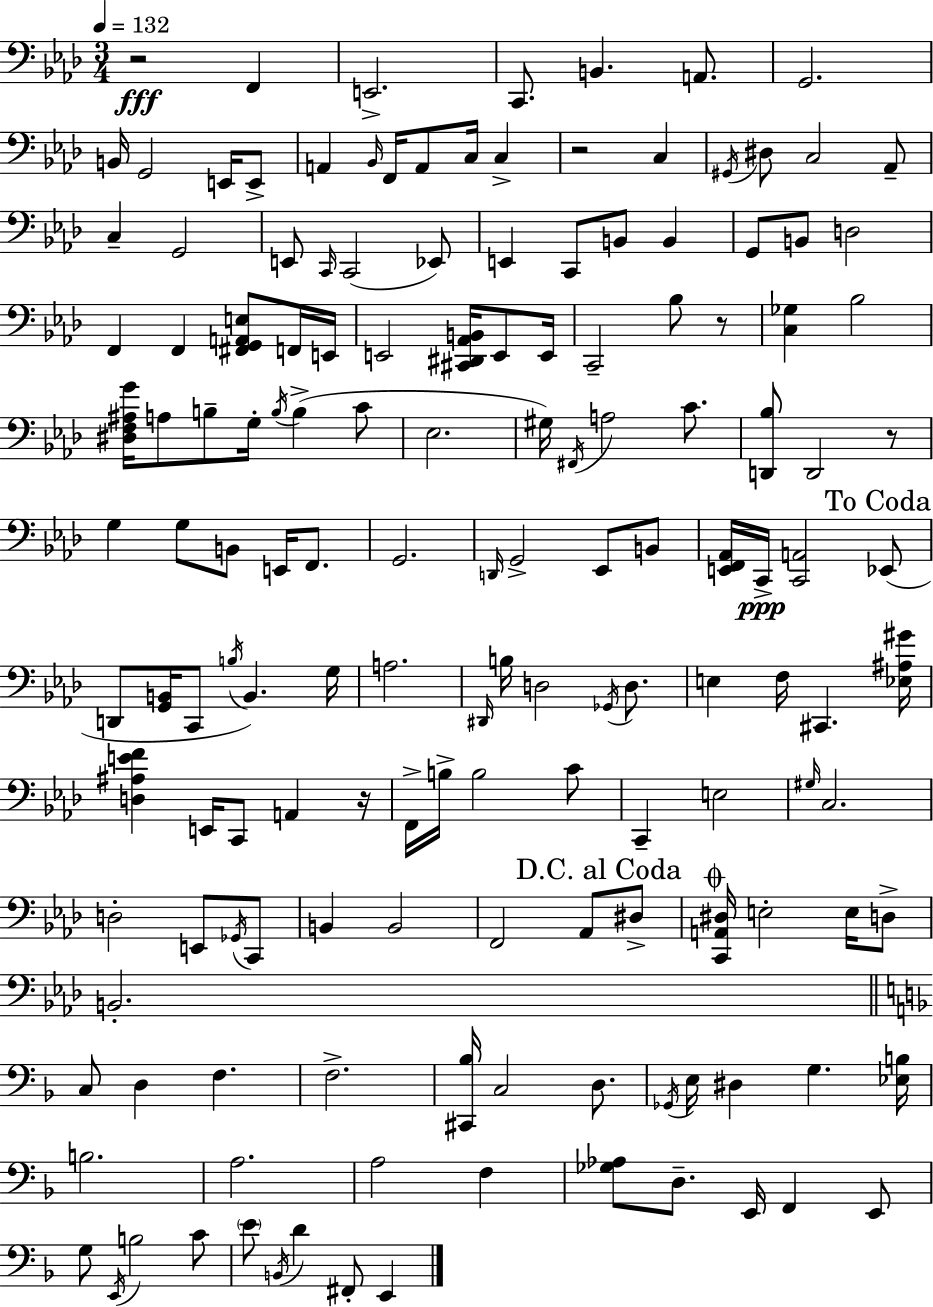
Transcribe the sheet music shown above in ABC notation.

X:1
T:
M:3/4
L:1/8
Q:1/4=132
K:Ab clef=bass
!fff!z4 F,,2 | !accent!=E,,6 | C,,3/2 =B,,3 =A,,3/2 | G,,6 |
=B,,/2 G,,4 =E,,/2 !accent!=E,, | =A,,2 {B,,/2} F,,/2 =A,, C,/2 !accent!C,2 | z4 C,2 | {/^G,,/2} ^D, C,4 !tenuto!A,, |
!tenuto!C,2 G,,4 | =E,, {C,,/2} (C,,4 _E,,) | =E,,2 C,, =B,, =B,,2 | G,, =B,, =D,4 |
F,,2 F,,2 [^F,,G,,=A,,=E,] =F,,/2 =E,,/2 | =E,,4 [^C,,^D,,A,,=B,,]/2 =E,, =E,,/2 | !tenuto!C,,4 B, z | [C,_G,]2 B,4 |
[^D,F,^A,G]/2 =A, !tenuto!=B, .G,/2 {/=B,/2} (!accent!=B,2 C | E,6 | ^G,/2) {/^F,,/2} =A,4 C3/2 | [=D,,B,] =D,,4 z |
G,2 G, =B,, =E,,/2 F,,3/2 | G,,6 | {=D,,/2} !accent!G,,4 E,, =B,, | [=E,,F,,A,,]/2 !ppp!!accent!C,,/2 [C,,=A,,]4 (_E,, "^To Coda"|
=D,, [G,,=B,,]/2 C,, {/=B,/2} =B,,3) G,/2 | =A,6 | {^D,,/2} =B,/2 =D,4 {/_G,,/2} =D,3/2 | =E,2 F,/2 ^C,,3 [_E,^A,^G]/2 |
[=D,^A,=EF]2 =E,,/2 C,, =A,,2 z/2 | !accent!F,,/2 !accent!=B,/2 =B,4 C | !tenuto!C,,2 =E,4 | {^G,/2} C,6 |
.=D,4 =E,, {/_G,,/2} C,, | =B,,2 =B,,4 | F,,4 A,, !accent!^D, "^D.C. al Coda"| !coda![C,,=A,,^D,]/2 .=E,4 =E,/2 !accent!=D, |
.=B,,6 ||
K:F clef=bass
C, D,2 F,3 | !accent!F,6 | [^C,,B,]/2 =C,4 D,3/2 | {/_G,,/2} E,/2 ^D,2 =G,3 [_E,=B,]/2 |
=B,6 | A,6 | A,4 F,2 | [_G,_A,] !tenuto!D,3/2 E,,/2 F,,2 E,, |
G, {/E,,/2} =B,4 C | E {/=B,,/2} D2 .^F,, E,,2 |]